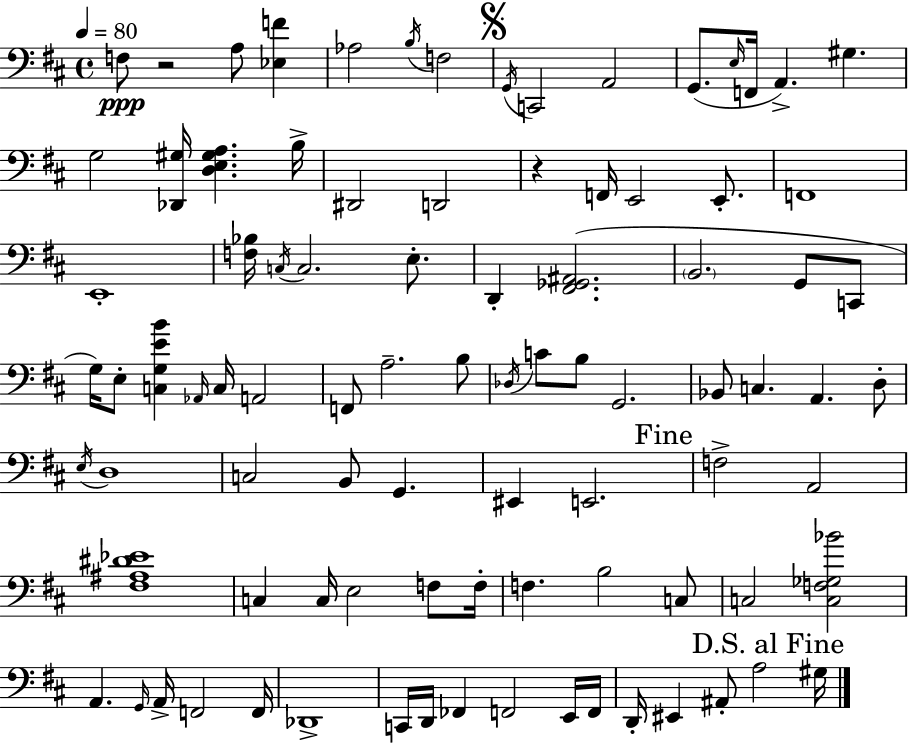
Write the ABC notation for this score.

X:1
T:
M:C
L:1/8
Q:1/4=80
K:D clef=bass
!ppp!=F, z4 A, [_E,=F]2 | _A,4 {/B,/2} =F,4 !segno!| {/G,,/2} =C,,4 A,,4 | (G,,3/2 {E,/2} =F,,/2 !accent!A,,3) ^G,3 |
G,4 [_D,,^G,]/2 [=D,E,^G,A,]3 !accent!B,/2 | ^D,,4 =D,,4 | z2 =F,,/2 E,,4 .E,,3/2 | =F,,8 |
.E,,8 | [=F,_B,]/2 {/=C,/2} =C,6 .E,3/2 | .D,,2 ([F,,_G,,^A,,]6 | B,,6 G,, =C,, |
G,/2) .E, [=C,G,EB]2 {_A,,/2} =C,/2 =A,,4 | =F,, !tenuto!A,6 B, | {/_D,/2} =C B, G,,6 | _B,, =C,3 A,,3 .D, |
{/E,/2} D,8 | =C,4 B,, G,,3 | ^E,,2 =E,,6 "^Fine"| !accent!=F,4 A,,4 |
[F,^A,^D_E]8 | =C,2 =C,/2 E,4 =F, .=F,/2 | =F,3 B,4 =C, | =C,4 [=C,=F,_G,_B]4 |
A,,3 {G,,/2} !accent!A,,/2 =F,,4 =F,,/2 | !accent!_D,,8 | =C,,/2 D,,/2 _F,,2 =F,,4 E,,/2 =F,,/2 | .D,,/2 ^E,,2 .^A,, =A,4 ^G,/2 "^D.S. al Fine"|]